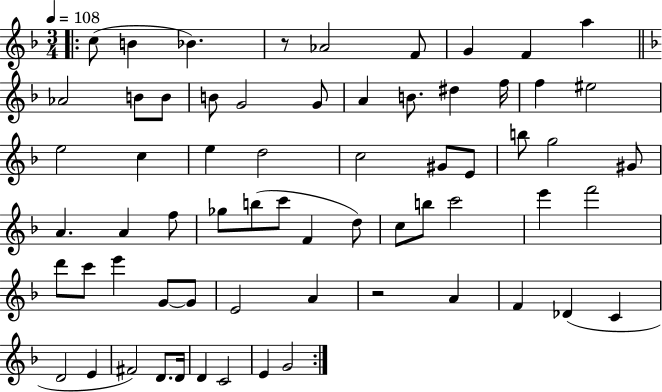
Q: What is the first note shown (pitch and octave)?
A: C5